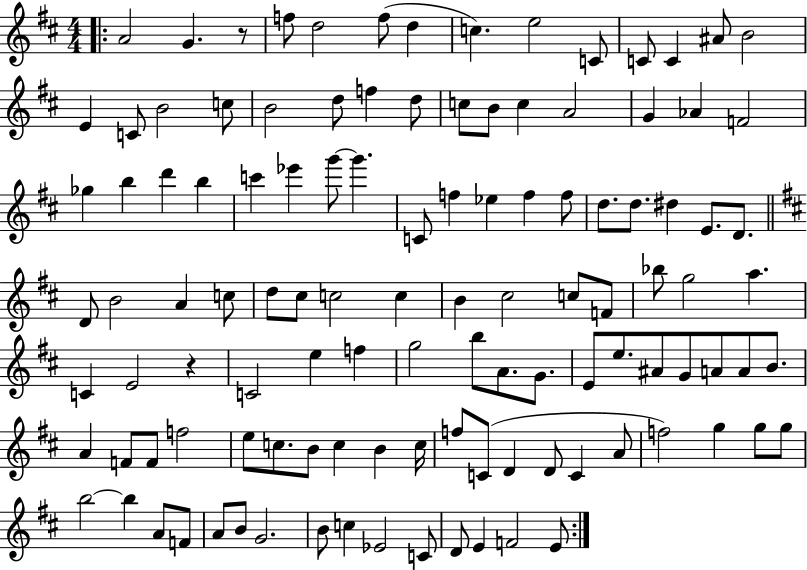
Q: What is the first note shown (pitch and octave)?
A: A4